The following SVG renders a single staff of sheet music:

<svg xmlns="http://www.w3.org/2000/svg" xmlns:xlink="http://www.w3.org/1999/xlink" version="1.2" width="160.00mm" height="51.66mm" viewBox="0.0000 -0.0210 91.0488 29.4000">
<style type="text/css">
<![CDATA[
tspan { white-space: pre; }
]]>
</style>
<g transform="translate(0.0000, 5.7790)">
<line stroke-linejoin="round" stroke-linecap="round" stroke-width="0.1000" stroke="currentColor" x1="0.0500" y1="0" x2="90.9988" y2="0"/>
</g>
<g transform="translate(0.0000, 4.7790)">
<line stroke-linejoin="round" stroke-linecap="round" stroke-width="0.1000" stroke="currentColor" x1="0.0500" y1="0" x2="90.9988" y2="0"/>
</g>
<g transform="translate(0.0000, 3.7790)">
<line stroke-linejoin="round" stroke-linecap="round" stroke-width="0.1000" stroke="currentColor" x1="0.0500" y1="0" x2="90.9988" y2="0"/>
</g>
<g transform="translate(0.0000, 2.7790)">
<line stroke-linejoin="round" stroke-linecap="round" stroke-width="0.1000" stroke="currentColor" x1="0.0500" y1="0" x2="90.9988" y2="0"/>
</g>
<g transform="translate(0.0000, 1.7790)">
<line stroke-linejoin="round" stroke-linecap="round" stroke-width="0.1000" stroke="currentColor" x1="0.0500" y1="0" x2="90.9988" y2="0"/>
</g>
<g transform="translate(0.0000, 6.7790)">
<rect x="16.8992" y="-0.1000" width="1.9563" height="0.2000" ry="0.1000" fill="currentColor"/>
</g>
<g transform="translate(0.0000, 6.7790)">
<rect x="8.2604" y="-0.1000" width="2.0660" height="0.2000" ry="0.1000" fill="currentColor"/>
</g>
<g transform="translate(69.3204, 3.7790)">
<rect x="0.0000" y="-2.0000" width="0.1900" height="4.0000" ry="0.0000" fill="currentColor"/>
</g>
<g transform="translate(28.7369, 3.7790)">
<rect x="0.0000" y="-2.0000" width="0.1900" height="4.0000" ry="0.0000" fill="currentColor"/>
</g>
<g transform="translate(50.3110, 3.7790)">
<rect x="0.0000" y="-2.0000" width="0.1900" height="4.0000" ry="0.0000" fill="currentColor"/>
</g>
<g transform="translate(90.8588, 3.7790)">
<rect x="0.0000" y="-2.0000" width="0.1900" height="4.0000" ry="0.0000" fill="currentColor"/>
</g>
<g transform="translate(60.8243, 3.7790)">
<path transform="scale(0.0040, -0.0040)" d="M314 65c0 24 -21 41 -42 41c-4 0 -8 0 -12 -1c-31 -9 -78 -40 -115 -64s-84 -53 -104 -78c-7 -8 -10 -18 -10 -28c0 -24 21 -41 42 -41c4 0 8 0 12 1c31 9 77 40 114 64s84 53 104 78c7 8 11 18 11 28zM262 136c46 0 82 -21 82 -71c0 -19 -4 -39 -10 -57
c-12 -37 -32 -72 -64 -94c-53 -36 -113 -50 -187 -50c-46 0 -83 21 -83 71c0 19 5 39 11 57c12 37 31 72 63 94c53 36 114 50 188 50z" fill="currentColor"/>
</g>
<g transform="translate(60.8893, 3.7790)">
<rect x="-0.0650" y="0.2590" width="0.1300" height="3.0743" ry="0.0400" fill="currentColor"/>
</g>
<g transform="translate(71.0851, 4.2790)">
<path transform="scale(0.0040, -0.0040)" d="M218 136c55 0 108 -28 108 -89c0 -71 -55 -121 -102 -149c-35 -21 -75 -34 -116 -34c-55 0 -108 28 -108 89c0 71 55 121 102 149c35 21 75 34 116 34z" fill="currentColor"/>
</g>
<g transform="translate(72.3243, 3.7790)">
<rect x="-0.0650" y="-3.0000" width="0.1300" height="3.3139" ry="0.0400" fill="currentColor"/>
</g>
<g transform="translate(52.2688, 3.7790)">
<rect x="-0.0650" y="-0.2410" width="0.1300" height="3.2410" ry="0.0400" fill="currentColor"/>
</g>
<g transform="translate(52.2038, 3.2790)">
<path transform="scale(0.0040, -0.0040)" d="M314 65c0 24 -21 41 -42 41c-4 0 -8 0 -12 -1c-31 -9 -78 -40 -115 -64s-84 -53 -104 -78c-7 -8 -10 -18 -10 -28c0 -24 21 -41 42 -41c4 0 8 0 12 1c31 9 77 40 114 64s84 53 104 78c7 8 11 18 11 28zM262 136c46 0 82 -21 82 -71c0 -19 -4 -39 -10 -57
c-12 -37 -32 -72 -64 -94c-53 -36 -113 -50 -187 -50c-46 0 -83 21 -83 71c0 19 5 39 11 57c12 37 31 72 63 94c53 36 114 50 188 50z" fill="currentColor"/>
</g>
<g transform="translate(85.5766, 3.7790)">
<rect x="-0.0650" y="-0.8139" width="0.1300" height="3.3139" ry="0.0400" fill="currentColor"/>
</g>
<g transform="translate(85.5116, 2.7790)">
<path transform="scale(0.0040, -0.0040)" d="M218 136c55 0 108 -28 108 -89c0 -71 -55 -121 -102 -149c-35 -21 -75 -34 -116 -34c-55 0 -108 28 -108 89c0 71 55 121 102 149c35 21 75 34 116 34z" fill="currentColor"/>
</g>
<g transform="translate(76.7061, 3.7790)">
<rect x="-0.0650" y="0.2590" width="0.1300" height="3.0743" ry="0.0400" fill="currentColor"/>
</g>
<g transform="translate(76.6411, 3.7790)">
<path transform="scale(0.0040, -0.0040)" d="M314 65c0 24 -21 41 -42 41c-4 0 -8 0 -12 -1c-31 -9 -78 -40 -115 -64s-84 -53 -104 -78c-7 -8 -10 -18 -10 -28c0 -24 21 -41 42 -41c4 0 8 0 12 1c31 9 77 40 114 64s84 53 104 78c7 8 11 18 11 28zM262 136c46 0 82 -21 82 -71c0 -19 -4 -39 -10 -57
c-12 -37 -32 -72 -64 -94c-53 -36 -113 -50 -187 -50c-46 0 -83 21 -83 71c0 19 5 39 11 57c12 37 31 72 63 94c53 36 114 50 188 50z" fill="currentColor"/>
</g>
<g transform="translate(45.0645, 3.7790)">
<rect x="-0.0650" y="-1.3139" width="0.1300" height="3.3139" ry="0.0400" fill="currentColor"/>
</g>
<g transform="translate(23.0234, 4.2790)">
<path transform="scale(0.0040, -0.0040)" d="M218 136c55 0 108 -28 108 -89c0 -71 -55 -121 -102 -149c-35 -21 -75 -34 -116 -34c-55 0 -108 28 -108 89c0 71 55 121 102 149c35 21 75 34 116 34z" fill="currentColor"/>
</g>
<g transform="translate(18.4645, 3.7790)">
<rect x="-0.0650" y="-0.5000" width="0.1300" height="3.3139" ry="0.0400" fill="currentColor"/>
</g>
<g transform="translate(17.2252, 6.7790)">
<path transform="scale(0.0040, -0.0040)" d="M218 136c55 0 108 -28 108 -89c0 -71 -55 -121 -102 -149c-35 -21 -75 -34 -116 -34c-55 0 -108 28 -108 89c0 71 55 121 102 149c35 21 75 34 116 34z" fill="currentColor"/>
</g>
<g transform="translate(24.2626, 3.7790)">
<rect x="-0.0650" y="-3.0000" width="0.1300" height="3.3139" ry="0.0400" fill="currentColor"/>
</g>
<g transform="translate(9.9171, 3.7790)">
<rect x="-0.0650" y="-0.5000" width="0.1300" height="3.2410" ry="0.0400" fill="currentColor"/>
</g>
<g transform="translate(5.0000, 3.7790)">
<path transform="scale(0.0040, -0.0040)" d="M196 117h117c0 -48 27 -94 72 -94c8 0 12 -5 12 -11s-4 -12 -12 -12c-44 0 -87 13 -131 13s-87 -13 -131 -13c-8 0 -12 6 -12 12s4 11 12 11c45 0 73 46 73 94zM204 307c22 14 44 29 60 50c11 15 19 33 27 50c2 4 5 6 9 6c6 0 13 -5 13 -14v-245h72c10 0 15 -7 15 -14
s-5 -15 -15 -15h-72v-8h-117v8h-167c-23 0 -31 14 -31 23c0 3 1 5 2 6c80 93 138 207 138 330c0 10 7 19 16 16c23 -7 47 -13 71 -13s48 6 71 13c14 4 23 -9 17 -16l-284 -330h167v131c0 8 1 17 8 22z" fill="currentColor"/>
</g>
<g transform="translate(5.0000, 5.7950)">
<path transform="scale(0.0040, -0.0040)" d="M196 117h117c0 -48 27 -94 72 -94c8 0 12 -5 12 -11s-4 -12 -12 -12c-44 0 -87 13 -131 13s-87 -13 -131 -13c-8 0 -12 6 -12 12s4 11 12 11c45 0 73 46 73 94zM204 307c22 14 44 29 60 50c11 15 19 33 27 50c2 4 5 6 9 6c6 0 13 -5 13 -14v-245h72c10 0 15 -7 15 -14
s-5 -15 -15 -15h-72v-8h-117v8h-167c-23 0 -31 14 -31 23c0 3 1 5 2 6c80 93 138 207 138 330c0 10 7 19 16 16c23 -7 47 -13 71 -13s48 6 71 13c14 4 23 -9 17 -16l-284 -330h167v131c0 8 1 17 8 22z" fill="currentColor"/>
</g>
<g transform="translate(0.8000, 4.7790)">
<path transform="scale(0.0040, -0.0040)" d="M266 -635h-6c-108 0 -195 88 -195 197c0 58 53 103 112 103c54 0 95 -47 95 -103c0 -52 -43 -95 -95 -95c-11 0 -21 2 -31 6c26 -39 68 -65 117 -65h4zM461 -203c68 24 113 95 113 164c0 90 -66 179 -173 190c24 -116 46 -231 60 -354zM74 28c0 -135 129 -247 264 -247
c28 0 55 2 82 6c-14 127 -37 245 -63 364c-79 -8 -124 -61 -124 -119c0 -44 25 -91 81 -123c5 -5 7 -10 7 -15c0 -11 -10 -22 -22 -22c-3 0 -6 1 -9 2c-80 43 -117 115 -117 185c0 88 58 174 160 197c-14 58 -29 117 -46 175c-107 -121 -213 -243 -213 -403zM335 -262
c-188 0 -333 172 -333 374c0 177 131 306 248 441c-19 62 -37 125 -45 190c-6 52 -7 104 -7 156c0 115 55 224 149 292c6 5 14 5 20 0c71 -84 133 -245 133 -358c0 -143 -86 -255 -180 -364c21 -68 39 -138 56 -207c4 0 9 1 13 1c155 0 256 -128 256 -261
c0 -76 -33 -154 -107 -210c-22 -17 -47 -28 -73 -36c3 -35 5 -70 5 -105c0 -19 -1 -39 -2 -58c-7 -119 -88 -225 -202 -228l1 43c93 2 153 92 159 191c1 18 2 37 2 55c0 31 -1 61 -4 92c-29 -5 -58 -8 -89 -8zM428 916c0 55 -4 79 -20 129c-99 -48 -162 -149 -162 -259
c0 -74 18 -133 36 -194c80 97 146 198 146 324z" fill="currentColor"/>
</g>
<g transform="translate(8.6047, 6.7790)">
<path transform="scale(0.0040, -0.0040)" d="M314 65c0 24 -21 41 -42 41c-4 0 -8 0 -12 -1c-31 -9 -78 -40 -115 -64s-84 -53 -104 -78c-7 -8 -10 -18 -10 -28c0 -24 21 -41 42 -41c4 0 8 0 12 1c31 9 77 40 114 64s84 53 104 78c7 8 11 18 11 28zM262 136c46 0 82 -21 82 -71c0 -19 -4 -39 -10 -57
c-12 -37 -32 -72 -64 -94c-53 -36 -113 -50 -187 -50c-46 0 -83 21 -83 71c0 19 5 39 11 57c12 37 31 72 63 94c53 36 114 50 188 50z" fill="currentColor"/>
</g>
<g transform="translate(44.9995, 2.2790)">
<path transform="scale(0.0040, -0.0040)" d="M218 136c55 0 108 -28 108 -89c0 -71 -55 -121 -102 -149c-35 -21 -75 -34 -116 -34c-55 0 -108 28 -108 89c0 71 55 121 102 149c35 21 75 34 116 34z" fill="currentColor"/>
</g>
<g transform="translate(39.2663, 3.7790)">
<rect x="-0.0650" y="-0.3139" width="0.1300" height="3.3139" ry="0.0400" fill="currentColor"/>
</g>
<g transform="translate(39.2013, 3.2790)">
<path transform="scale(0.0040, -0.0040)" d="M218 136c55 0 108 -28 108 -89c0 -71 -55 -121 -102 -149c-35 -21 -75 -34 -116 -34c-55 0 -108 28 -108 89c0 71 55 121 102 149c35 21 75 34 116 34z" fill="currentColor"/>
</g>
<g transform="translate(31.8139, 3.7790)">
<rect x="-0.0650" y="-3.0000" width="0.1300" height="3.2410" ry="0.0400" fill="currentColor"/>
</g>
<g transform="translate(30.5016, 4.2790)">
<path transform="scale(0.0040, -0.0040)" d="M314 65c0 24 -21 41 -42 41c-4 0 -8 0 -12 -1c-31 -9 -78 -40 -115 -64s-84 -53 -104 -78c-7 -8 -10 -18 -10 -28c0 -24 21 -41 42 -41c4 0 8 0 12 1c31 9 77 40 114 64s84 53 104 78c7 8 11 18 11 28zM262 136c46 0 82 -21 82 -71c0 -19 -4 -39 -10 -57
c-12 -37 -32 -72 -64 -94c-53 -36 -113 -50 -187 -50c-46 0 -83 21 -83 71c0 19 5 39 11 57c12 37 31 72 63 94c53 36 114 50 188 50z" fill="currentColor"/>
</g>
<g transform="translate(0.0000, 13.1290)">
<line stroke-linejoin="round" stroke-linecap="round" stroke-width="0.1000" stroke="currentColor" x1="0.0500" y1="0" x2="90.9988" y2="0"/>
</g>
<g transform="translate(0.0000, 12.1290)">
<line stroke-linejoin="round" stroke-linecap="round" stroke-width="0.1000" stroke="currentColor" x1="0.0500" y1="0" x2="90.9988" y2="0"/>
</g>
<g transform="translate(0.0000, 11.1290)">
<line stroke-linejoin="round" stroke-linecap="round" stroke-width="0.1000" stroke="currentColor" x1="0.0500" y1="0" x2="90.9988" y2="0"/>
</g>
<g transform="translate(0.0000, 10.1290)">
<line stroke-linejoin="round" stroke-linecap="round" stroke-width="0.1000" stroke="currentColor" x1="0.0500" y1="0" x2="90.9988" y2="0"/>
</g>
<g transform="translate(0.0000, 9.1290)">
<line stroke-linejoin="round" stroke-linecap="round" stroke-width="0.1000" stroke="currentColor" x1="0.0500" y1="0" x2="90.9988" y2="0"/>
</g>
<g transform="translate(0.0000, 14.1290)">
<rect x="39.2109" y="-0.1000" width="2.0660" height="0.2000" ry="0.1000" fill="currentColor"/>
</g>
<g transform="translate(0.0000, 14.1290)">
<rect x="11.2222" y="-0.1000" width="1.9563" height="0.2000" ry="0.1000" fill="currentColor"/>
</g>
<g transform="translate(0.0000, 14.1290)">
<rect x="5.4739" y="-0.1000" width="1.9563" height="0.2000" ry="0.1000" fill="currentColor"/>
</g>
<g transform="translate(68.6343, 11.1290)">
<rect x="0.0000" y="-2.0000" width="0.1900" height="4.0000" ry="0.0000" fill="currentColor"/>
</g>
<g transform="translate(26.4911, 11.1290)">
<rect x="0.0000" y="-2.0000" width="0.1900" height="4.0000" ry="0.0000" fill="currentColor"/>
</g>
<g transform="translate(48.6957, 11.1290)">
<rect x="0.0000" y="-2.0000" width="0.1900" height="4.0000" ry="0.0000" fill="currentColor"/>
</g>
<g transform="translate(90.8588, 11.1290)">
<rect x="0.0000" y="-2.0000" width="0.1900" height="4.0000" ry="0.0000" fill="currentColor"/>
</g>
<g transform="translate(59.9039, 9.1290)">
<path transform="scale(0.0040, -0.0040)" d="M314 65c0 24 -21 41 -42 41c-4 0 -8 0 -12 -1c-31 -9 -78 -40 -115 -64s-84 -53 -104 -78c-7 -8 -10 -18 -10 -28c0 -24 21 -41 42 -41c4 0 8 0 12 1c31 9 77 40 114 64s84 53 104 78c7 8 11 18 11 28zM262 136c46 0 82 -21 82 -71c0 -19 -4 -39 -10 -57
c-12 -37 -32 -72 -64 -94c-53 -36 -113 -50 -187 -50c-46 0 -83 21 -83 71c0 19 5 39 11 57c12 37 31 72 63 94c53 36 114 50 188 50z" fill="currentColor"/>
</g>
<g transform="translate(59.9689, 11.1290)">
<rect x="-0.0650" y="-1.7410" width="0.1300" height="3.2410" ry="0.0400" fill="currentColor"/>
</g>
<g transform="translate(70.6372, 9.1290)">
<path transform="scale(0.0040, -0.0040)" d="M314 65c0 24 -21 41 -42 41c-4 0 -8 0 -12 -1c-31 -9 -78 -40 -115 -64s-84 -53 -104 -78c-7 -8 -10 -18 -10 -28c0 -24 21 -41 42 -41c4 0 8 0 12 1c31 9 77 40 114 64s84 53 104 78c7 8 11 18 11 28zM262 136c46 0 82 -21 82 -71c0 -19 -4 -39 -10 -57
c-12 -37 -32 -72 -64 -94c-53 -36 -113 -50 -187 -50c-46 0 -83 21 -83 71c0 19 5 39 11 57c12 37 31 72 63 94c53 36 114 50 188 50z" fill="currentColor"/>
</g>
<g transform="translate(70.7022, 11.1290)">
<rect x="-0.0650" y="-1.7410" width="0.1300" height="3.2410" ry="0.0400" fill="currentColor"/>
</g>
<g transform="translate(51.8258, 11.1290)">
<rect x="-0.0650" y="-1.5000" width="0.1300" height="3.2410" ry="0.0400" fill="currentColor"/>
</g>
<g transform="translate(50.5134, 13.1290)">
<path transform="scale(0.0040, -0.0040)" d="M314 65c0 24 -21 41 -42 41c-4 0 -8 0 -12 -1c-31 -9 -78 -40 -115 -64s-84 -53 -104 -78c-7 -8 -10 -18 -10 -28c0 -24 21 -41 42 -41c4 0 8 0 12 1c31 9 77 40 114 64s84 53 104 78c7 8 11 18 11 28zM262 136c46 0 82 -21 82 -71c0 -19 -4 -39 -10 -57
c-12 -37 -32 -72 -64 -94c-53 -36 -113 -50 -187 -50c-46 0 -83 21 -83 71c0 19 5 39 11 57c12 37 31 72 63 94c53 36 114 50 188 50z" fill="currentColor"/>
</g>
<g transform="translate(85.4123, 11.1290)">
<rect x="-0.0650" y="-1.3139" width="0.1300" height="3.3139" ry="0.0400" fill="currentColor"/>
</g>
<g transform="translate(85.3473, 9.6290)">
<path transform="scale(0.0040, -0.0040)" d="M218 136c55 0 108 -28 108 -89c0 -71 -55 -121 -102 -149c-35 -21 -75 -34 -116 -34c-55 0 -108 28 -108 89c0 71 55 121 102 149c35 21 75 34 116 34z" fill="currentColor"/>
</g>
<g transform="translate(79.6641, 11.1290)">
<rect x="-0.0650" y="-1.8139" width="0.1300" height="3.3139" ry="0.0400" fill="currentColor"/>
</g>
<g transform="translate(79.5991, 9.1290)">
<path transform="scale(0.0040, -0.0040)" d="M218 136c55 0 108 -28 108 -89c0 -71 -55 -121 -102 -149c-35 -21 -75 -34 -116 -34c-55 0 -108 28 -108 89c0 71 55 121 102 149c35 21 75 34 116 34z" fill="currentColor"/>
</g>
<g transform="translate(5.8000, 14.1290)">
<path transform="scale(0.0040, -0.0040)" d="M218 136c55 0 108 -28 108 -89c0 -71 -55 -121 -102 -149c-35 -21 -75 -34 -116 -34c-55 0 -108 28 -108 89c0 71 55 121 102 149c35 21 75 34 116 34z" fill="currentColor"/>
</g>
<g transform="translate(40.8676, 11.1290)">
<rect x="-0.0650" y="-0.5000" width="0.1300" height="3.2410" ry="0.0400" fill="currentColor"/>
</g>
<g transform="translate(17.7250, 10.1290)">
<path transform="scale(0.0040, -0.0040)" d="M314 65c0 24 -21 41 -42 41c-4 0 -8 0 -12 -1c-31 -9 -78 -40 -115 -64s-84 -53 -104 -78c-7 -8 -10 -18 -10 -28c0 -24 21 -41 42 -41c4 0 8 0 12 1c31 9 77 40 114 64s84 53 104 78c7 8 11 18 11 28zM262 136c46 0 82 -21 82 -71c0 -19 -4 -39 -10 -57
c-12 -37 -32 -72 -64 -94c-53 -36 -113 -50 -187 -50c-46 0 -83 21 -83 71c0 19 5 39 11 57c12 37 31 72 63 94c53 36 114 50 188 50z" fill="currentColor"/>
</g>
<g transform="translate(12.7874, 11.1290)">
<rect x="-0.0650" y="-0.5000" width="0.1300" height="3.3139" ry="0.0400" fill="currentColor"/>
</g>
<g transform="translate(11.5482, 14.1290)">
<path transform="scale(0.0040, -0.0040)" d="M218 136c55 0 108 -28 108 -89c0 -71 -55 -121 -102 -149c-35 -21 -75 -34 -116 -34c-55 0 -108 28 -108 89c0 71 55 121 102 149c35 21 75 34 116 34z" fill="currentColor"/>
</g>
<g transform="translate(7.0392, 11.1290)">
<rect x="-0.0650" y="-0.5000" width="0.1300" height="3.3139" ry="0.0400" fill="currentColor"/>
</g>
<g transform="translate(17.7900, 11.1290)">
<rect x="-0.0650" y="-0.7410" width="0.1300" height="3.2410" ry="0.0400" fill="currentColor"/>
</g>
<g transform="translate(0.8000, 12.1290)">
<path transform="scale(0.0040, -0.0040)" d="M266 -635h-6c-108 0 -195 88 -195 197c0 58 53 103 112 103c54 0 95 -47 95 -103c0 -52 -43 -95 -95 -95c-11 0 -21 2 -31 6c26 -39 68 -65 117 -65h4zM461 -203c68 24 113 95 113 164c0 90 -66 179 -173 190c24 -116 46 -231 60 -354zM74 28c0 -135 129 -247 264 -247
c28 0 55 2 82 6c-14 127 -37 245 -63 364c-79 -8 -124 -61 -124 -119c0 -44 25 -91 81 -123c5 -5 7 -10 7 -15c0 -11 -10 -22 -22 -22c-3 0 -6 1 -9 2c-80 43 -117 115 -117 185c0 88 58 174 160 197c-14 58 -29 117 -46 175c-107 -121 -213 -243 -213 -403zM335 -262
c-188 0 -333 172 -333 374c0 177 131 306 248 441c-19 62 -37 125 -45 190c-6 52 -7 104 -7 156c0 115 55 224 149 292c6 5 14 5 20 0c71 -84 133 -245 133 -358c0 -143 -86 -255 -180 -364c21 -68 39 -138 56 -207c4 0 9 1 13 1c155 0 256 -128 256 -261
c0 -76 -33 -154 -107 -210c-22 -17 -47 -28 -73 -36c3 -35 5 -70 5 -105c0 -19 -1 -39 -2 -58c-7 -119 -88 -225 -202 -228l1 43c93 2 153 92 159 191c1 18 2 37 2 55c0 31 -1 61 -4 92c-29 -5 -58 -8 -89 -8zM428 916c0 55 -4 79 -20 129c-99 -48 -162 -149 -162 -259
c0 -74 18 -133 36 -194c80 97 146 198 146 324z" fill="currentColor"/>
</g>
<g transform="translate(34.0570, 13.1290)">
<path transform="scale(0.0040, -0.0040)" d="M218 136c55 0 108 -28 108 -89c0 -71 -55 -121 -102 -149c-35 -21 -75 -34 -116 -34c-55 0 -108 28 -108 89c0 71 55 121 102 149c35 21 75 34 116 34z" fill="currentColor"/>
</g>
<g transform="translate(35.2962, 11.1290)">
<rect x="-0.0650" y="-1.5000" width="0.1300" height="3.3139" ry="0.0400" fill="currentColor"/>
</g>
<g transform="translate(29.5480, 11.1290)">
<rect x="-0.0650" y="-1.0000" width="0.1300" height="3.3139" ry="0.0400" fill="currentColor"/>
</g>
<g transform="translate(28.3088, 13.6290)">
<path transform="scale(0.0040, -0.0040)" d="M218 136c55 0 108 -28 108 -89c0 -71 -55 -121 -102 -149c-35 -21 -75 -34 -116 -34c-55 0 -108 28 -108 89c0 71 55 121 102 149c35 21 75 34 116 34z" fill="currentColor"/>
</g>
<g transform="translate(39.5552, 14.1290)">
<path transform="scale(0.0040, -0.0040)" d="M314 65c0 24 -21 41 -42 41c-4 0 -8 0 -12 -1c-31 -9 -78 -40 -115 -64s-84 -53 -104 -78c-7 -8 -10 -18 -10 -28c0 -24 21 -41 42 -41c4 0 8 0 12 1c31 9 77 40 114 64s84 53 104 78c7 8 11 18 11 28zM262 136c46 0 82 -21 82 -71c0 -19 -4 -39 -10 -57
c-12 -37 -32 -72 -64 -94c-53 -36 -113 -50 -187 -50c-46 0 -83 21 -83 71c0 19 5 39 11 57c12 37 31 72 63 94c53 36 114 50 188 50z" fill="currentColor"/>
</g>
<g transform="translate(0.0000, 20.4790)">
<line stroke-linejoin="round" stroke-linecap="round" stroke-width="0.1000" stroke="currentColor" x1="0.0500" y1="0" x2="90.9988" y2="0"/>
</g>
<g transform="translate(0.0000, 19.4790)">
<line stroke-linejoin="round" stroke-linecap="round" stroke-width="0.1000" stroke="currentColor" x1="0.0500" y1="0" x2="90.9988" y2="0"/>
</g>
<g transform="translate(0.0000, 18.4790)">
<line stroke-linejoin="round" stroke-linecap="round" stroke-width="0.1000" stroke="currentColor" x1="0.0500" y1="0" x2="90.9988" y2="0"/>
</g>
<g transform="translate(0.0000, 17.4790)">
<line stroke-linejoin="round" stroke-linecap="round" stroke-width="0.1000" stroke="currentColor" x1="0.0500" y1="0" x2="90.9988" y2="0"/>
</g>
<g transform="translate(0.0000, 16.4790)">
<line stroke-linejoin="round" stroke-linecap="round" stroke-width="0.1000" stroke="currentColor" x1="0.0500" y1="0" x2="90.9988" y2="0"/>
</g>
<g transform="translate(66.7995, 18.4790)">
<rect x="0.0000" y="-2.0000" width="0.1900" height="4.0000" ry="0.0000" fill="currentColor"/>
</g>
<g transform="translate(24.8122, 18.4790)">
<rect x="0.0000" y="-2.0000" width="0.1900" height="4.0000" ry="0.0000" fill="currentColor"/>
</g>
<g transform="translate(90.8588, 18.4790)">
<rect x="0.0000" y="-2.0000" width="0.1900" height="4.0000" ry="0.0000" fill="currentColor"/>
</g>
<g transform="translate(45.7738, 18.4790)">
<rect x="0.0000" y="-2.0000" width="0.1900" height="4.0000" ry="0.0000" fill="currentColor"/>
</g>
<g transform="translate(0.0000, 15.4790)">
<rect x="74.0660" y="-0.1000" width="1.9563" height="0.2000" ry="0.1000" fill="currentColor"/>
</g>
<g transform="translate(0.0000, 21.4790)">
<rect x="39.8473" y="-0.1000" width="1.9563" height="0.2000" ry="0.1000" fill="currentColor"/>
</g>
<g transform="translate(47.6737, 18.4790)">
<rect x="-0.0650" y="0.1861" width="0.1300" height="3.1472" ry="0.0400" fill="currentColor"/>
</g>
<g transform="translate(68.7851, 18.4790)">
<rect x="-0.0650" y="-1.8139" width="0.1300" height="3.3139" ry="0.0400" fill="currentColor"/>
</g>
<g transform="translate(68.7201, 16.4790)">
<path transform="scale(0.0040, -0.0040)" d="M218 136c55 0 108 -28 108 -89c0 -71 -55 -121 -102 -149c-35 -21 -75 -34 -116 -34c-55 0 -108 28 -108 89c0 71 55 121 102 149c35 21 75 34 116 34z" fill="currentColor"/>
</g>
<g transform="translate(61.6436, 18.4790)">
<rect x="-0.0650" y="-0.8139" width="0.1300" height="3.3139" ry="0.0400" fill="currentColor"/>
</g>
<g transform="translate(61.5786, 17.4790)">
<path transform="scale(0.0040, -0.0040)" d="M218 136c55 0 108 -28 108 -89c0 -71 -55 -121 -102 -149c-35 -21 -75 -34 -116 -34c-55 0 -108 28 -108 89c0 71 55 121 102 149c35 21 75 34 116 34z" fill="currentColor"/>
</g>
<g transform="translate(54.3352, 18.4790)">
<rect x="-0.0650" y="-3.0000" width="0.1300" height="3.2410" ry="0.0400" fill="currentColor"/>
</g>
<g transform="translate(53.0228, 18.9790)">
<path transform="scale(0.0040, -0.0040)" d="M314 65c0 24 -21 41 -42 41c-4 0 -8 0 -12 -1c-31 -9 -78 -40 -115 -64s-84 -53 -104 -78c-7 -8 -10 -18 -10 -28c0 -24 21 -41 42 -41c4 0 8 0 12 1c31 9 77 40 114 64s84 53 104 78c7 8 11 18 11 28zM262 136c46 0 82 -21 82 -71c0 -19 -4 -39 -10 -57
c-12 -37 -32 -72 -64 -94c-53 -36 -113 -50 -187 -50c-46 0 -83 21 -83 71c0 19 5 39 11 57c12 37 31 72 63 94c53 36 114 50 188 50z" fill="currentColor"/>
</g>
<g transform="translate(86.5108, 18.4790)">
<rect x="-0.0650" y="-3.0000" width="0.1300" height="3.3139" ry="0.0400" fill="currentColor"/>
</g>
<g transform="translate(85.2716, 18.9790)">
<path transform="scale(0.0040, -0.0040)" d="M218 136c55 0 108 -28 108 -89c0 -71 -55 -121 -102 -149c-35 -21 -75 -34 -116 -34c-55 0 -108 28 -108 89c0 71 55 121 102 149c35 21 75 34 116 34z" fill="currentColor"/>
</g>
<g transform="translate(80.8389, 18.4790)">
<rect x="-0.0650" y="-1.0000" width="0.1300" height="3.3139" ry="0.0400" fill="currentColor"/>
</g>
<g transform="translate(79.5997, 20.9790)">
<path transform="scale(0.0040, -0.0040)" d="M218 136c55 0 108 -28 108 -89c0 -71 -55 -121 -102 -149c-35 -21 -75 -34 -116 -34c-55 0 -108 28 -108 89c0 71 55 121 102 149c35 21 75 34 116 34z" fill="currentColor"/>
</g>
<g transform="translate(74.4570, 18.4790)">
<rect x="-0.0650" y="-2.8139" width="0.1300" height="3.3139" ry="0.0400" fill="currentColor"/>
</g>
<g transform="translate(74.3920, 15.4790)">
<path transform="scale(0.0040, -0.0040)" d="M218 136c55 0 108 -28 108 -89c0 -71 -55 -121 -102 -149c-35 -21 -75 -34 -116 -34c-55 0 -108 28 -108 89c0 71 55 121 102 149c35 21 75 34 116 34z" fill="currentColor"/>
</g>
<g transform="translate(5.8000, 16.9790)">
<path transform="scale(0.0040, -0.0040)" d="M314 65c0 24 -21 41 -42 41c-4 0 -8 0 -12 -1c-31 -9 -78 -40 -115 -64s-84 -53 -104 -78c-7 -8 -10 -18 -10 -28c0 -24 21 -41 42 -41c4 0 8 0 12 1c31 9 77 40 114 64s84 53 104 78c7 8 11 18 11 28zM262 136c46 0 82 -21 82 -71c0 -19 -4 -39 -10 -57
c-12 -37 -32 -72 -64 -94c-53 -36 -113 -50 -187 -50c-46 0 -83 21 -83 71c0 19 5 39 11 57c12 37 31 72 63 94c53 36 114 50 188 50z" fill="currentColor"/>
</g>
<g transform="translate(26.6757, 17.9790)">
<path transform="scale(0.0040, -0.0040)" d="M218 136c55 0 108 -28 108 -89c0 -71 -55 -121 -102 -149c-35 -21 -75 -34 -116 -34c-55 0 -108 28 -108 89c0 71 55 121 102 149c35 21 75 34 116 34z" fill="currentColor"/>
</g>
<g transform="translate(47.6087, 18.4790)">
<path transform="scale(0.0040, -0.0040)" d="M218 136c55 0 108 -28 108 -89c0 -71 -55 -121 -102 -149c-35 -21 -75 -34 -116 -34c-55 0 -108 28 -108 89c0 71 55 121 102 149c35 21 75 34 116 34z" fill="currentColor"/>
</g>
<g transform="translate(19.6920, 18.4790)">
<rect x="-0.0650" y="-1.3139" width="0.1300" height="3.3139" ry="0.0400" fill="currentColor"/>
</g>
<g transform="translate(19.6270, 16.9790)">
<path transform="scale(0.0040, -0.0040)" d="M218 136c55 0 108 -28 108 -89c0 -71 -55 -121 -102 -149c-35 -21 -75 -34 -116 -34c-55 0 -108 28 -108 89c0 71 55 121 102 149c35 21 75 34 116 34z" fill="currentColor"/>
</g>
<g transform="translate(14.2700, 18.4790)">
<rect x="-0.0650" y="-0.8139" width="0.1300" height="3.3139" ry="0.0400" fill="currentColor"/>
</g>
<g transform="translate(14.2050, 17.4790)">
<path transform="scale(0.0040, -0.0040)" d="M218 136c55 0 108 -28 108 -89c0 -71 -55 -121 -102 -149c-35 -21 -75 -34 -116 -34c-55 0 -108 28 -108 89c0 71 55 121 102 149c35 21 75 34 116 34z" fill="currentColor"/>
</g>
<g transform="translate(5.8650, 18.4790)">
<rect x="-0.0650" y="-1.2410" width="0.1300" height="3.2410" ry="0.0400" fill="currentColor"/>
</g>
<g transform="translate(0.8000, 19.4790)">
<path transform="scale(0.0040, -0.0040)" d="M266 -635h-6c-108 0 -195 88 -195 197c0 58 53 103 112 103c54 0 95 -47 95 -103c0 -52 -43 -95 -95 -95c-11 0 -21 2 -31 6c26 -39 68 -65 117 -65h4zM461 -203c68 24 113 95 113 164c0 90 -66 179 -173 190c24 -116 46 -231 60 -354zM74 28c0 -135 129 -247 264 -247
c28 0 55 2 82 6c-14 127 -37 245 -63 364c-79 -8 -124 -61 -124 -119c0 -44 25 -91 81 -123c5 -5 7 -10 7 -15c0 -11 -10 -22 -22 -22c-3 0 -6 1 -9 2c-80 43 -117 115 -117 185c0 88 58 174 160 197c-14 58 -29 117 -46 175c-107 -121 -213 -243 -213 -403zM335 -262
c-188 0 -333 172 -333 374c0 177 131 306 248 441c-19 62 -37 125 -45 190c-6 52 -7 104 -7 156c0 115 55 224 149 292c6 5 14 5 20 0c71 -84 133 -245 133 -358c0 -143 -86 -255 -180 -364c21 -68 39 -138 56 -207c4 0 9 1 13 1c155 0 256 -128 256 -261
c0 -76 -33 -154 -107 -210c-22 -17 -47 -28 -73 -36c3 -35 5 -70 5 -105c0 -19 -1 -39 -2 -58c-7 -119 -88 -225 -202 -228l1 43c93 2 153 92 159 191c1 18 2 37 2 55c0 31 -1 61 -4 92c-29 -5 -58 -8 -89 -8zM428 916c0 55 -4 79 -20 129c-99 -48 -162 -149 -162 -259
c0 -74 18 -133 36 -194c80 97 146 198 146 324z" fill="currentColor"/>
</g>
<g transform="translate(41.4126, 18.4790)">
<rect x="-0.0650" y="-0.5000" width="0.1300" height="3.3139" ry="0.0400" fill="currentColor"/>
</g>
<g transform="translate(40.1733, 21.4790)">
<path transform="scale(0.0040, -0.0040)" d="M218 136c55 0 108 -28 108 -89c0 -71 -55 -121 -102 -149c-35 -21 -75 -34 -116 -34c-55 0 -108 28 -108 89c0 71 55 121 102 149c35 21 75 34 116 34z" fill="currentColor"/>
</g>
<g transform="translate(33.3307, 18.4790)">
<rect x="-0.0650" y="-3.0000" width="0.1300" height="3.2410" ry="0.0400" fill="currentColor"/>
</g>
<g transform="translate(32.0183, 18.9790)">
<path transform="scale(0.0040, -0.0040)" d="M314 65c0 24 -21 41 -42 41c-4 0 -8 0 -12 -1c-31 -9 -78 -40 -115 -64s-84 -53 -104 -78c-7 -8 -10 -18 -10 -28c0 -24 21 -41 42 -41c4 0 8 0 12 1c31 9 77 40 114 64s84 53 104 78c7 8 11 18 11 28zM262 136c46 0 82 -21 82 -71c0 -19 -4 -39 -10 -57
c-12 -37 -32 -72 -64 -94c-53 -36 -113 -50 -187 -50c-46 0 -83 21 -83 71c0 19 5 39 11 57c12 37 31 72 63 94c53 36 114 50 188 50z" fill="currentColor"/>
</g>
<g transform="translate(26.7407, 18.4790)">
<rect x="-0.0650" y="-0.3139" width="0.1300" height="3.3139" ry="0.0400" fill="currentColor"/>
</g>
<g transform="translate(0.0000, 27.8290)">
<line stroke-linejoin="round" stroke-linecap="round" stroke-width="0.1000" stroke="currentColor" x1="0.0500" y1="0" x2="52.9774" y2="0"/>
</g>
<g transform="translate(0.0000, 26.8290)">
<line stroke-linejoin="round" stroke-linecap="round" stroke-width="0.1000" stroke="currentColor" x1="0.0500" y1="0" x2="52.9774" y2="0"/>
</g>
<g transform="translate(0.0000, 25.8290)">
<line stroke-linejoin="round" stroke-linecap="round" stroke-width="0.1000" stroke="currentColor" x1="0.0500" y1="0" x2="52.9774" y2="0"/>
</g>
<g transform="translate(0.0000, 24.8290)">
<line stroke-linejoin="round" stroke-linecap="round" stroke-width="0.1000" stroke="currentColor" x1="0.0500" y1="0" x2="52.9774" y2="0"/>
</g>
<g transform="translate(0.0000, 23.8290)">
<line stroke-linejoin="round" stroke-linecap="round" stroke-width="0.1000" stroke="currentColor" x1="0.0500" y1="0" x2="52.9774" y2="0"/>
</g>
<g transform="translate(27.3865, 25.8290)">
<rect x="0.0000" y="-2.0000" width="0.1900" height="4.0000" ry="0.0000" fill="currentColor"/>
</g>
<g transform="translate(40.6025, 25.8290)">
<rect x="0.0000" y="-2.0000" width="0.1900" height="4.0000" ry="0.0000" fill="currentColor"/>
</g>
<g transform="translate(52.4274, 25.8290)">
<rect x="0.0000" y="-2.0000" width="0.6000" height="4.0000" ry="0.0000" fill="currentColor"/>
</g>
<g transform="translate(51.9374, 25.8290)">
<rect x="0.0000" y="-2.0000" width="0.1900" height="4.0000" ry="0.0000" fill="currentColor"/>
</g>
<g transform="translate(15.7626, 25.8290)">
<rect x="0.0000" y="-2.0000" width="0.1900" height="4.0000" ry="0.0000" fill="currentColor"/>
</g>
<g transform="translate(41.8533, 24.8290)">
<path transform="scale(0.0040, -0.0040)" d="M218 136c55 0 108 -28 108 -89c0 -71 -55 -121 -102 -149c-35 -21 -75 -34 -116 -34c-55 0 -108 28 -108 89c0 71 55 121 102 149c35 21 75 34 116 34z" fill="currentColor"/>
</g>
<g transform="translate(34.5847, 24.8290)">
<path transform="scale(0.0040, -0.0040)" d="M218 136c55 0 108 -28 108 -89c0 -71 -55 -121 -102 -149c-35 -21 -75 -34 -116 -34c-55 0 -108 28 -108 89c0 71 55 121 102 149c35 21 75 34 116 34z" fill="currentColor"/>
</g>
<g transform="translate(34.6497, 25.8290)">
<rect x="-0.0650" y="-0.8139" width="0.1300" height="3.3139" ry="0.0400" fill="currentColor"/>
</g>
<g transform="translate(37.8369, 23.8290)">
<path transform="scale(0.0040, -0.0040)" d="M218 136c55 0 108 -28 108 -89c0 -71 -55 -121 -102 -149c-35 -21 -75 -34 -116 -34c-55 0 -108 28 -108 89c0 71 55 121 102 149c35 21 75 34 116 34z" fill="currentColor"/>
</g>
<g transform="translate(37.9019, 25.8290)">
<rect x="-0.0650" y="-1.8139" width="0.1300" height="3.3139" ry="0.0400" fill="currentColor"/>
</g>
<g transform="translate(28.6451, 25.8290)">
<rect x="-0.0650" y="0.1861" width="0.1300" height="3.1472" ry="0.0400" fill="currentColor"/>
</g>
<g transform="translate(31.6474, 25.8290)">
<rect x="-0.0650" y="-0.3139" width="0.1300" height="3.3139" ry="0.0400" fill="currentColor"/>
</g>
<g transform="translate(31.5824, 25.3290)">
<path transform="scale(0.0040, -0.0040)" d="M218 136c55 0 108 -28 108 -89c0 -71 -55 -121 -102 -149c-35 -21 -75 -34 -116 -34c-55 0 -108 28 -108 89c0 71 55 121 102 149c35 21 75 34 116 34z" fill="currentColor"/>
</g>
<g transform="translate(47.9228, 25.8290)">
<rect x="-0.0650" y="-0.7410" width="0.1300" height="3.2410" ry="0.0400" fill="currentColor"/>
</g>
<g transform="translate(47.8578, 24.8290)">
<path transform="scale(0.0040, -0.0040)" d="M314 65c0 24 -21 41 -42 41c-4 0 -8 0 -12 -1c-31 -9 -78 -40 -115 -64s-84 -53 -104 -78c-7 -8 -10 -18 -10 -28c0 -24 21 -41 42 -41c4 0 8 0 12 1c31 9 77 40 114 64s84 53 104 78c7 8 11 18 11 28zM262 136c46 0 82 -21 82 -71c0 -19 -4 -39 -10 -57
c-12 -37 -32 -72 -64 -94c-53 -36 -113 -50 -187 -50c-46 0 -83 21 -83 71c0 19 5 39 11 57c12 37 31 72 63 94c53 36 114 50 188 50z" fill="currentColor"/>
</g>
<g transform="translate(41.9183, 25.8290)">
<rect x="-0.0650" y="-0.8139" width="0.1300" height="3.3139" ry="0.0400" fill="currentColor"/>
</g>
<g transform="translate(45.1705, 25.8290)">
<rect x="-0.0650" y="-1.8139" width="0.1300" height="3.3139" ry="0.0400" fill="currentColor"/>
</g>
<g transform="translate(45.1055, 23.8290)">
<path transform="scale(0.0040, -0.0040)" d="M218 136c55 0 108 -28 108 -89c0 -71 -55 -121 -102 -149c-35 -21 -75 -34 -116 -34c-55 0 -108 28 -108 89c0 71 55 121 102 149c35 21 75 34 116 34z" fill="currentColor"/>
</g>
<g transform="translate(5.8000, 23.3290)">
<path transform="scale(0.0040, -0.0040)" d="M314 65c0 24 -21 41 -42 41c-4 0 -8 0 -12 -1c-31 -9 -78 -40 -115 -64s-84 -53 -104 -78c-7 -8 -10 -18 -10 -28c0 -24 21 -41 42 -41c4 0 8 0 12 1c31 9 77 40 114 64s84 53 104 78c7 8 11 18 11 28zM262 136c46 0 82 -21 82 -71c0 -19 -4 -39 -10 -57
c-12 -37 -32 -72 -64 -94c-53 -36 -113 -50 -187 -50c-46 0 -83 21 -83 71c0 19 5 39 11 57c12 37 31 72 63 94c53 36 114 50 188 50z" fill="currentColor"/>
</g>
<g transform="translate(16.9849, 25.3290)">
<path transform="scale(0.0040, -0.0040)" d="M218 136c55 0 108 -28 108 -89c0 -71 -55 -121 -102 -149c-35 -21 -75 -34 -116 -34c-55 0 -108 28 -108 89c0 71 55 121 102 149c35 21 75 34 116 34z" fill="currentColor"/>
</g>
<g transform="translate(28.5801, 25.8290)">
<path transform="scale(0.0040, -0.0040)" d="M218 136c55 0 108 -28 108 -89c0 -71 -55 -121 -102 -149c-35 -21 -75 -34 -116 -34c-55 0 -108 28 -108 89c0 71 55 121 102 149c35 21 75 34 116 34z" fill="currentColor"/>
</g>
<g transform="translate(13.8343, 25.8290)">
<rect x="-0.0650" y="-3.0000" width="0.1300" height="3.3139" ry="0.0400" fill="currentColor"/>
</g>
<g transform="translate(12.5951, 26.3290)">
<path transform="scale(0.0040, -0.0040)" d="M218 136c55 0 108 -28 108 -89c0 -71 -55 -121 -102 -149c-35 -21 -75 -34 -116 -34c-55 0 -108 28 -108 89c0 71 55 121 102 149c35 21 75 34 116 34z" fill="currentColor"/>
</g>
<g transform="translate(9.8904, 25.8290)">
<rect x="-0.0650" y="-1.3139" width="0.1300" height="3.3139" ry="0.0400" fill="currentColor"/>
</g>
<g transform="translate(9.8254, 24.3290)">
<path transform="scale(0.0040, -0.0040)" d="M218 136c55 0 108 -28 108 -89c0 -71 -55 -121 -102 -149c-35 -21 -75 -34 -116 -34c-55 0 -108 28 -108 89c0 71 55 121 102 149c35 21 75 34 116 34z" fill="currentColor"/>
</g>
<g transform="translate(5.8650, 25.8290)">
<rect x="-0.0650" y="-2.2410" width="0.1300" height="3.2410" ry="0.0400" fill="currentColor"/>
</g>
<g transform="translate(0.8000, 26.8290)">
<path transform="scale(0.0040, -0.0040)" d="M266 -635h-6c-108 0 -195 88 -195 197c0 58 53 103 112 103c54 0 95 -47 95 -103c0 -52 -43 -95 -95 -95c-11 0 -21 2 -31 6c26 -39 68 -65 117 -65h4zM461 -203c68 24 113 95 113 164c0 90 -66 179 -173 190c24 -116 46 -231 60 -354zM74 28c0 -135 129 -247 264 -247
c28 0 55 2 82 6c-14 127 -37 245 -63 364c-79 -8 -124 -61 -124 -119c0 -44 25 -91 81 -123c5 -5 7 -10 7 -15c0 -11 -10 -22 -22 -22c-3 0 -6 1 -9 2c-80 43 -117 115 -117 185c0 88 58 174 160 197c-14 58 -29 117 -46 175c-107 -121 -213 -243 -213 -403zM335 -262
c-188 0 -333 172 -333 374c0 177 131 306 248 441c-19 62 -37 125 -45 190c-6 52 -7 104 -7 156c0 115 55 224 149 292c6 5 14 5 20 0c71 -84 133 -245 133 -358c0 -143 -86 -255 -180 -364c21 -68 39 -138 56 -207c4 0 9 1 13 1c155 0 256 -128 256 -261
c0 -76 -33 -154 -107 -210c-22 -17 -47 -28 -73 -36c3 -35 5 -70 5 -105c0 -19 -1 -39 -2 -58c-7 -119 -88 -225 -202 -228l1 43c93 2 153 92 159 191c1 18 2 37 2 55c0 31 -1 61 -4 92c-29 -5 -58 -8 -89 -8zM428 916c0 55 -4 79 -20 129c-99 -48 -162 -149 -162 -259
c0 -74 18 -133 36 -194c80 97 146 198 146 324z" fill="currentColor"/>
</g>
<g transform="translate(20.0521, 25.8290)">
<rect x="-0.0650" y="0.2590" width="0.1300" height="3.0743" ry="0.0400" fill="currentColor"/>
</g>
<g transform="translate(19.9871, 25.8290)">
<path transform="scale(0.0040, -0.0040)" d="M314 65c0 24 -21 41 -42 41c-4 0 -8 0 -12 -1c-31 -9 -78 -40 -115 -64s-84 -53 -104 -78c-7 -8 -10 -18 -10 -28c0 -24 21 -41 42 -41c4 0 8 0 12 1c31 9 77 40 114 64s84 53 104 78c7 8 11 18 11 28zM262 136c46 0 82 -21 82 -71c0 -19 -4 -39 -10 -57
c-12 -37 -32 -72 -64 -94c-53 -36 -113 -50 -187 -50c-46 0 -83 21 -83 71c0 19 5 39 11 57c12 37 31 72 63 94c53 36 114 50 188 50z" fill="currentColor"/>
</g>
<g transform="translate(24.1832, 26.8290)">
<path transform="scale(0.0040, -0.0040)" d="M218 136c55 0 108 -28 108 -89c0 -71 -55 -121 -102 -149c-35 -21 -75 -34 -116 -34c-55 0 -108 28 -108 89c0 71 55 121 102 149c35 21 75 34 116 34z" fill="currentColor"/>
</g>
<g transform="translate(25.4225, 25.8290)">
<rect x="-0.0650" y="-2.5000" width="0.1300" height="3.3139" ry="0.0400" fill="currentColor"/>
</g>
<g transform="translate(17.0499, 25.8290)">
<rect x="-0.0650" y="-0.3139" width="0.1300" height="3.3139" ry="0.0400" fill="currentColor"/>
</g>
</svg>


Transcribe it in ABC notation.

X:1
T:
M:4/4
L:1/8
K:C
C4 C2 A2 | A4 c2 e2 | c4 B4 | A2 B4 d2 |
C2 C2 d4 | D2 E2 C4 | E4 f4 | f4 f2 e2 |
e4 d2 e2 | c2 A4 C2 | B2 A4 d2 | f2 a2 D2 A2 |
g4 e2 A2 | c2 B4 G2 | B2 c2 d2 f2 | d2 f2 d4 |]